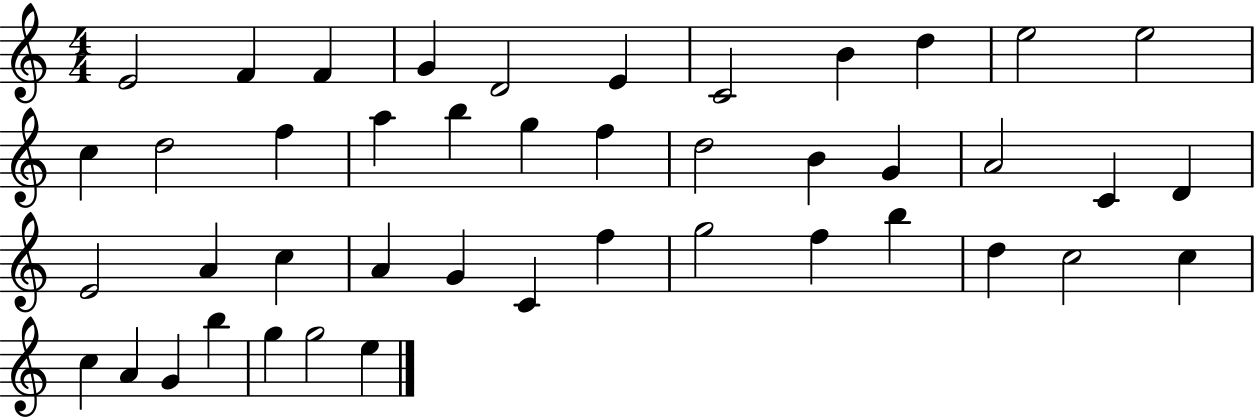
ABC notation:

X:1
T:
M:4/4
L:1/8
K:C
E4 F2 F2 | G2 D4 E2 | C4 B2 d2 | e4 e4 |
c2 d4 f2 | a2 b2 g2 f2 | d4 B2 G2 | A4 C2 D2 |
E4 A2 c2 | A2 G2 C2 f2 | g4 f2 b2 | d2 c4 c2 |
c2 A2 G2 b2 | g2 g4 e2 |]